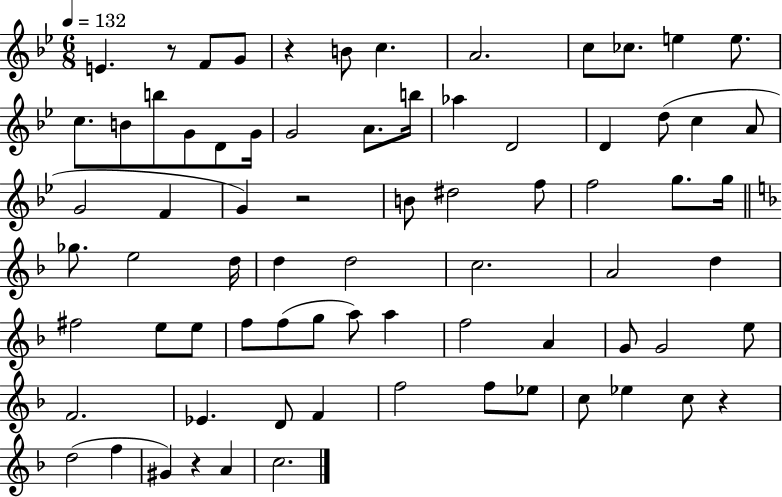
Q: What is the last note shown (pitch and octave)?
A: C5